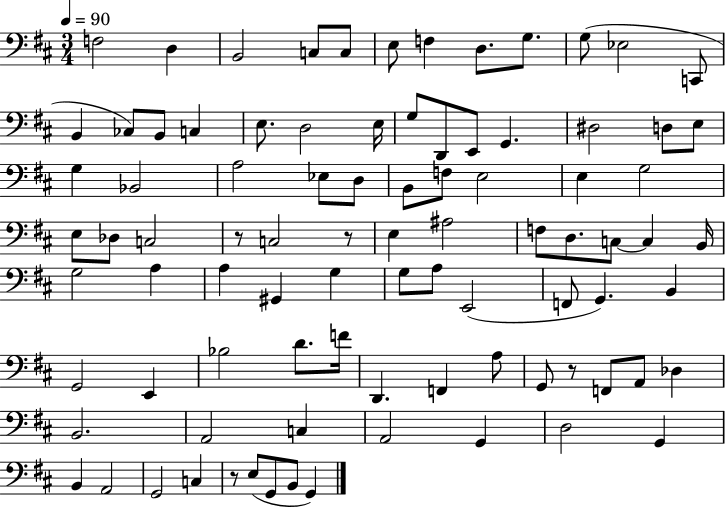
{
  \clef bass
  \numericTimeSignature
  \time 3/4
  \key d \major
  \tempo 4 = 90
  f2 d4 | b,2 c8 c8 | e8 f4 d8. g8. | g8( ees2 c,8 | \break b,4 ces8) b,8 c4 | e8. d2 e16 | g8 d,8 e,8 g,4. | dis2 d8 e8 | \break g4 bes,2 | a2 ees8 d8 | b,8 f8 e2 | e4 g2 | \break e8 des8 c2 | r8 c2 r8 | e4 ais2 | f8 d8. c8~ c4 b,16 | \break g2 a4 | a4 gis,4 g4 | g8 a8 e,2( | f,8 g,4.) b,4 | \break g,2 e,4 | bes2 d'8. f'16 | d,4. f,4 a8 | g,8 r8 f,8 a,8 des4 | \break b,2. | a,2 c4 | a,2 g,4 | d2 g,4 | \break b,4 a,2 | g,2 c4 | r8 e8( g,8 b,8 g,4) | \bar "|."
}